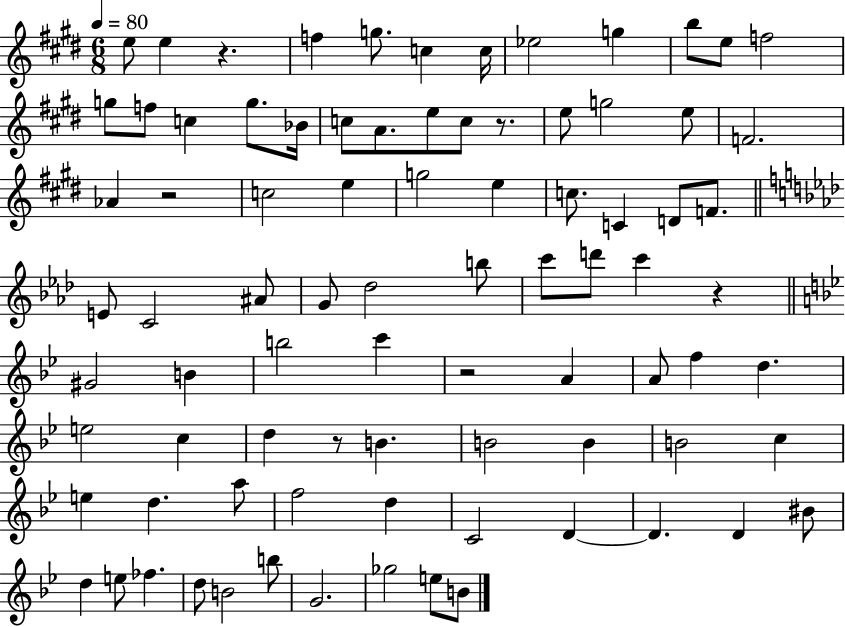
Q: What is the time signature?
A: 6/8